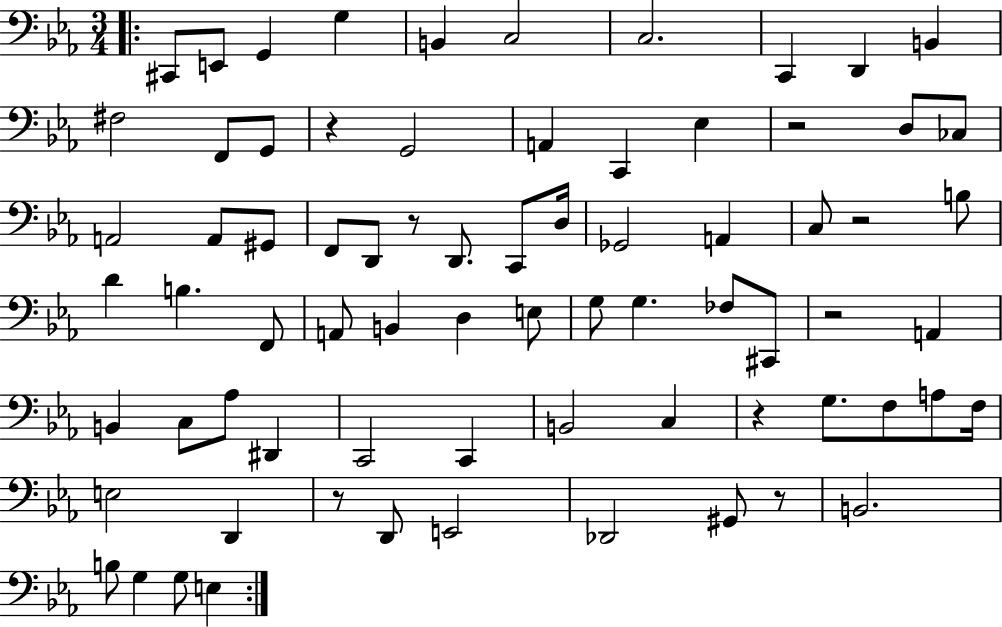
{
  \clef bass
  \numericTimeSignature
  \time 3/4
  \key ees \major
  \repeat volta 2 { \bar ".|:" cis,8 e,8 g,4 g4 | b,4 c2 | c2. | c,4 d,4 b,4 | \break fis2 f,8 g,8 | r4 g,2 | a,4 c,4 ees4 | r2 d8 ces8 | \break a,2 a,8 gis,8 | f,8 d,8 r8 d,8. c,8 d16 | ges,2 a,4 | c8 r2 b8 | \break d'4 b4. f,8 | a,8 b,4 d4 e8 | g8 g4. fes8 cis,8 | r2 a,4 | \break b,4 c8 aes8 dis,4 | c,2 c,4 | b,2 c4 | r4 g8. f8 a8 f16 | \break e2 d,4 | r8 d,8 e,2 | des,2 gis,8 r8 | b,2. | \break b8 g4 g8 e4 | }
}